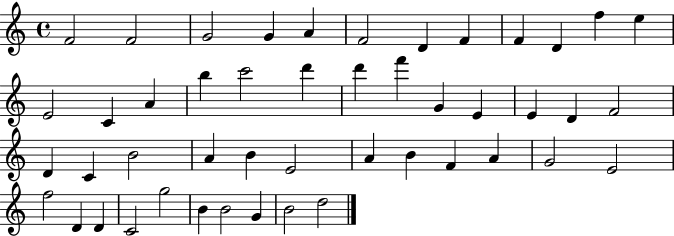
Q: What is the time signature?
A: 4/4